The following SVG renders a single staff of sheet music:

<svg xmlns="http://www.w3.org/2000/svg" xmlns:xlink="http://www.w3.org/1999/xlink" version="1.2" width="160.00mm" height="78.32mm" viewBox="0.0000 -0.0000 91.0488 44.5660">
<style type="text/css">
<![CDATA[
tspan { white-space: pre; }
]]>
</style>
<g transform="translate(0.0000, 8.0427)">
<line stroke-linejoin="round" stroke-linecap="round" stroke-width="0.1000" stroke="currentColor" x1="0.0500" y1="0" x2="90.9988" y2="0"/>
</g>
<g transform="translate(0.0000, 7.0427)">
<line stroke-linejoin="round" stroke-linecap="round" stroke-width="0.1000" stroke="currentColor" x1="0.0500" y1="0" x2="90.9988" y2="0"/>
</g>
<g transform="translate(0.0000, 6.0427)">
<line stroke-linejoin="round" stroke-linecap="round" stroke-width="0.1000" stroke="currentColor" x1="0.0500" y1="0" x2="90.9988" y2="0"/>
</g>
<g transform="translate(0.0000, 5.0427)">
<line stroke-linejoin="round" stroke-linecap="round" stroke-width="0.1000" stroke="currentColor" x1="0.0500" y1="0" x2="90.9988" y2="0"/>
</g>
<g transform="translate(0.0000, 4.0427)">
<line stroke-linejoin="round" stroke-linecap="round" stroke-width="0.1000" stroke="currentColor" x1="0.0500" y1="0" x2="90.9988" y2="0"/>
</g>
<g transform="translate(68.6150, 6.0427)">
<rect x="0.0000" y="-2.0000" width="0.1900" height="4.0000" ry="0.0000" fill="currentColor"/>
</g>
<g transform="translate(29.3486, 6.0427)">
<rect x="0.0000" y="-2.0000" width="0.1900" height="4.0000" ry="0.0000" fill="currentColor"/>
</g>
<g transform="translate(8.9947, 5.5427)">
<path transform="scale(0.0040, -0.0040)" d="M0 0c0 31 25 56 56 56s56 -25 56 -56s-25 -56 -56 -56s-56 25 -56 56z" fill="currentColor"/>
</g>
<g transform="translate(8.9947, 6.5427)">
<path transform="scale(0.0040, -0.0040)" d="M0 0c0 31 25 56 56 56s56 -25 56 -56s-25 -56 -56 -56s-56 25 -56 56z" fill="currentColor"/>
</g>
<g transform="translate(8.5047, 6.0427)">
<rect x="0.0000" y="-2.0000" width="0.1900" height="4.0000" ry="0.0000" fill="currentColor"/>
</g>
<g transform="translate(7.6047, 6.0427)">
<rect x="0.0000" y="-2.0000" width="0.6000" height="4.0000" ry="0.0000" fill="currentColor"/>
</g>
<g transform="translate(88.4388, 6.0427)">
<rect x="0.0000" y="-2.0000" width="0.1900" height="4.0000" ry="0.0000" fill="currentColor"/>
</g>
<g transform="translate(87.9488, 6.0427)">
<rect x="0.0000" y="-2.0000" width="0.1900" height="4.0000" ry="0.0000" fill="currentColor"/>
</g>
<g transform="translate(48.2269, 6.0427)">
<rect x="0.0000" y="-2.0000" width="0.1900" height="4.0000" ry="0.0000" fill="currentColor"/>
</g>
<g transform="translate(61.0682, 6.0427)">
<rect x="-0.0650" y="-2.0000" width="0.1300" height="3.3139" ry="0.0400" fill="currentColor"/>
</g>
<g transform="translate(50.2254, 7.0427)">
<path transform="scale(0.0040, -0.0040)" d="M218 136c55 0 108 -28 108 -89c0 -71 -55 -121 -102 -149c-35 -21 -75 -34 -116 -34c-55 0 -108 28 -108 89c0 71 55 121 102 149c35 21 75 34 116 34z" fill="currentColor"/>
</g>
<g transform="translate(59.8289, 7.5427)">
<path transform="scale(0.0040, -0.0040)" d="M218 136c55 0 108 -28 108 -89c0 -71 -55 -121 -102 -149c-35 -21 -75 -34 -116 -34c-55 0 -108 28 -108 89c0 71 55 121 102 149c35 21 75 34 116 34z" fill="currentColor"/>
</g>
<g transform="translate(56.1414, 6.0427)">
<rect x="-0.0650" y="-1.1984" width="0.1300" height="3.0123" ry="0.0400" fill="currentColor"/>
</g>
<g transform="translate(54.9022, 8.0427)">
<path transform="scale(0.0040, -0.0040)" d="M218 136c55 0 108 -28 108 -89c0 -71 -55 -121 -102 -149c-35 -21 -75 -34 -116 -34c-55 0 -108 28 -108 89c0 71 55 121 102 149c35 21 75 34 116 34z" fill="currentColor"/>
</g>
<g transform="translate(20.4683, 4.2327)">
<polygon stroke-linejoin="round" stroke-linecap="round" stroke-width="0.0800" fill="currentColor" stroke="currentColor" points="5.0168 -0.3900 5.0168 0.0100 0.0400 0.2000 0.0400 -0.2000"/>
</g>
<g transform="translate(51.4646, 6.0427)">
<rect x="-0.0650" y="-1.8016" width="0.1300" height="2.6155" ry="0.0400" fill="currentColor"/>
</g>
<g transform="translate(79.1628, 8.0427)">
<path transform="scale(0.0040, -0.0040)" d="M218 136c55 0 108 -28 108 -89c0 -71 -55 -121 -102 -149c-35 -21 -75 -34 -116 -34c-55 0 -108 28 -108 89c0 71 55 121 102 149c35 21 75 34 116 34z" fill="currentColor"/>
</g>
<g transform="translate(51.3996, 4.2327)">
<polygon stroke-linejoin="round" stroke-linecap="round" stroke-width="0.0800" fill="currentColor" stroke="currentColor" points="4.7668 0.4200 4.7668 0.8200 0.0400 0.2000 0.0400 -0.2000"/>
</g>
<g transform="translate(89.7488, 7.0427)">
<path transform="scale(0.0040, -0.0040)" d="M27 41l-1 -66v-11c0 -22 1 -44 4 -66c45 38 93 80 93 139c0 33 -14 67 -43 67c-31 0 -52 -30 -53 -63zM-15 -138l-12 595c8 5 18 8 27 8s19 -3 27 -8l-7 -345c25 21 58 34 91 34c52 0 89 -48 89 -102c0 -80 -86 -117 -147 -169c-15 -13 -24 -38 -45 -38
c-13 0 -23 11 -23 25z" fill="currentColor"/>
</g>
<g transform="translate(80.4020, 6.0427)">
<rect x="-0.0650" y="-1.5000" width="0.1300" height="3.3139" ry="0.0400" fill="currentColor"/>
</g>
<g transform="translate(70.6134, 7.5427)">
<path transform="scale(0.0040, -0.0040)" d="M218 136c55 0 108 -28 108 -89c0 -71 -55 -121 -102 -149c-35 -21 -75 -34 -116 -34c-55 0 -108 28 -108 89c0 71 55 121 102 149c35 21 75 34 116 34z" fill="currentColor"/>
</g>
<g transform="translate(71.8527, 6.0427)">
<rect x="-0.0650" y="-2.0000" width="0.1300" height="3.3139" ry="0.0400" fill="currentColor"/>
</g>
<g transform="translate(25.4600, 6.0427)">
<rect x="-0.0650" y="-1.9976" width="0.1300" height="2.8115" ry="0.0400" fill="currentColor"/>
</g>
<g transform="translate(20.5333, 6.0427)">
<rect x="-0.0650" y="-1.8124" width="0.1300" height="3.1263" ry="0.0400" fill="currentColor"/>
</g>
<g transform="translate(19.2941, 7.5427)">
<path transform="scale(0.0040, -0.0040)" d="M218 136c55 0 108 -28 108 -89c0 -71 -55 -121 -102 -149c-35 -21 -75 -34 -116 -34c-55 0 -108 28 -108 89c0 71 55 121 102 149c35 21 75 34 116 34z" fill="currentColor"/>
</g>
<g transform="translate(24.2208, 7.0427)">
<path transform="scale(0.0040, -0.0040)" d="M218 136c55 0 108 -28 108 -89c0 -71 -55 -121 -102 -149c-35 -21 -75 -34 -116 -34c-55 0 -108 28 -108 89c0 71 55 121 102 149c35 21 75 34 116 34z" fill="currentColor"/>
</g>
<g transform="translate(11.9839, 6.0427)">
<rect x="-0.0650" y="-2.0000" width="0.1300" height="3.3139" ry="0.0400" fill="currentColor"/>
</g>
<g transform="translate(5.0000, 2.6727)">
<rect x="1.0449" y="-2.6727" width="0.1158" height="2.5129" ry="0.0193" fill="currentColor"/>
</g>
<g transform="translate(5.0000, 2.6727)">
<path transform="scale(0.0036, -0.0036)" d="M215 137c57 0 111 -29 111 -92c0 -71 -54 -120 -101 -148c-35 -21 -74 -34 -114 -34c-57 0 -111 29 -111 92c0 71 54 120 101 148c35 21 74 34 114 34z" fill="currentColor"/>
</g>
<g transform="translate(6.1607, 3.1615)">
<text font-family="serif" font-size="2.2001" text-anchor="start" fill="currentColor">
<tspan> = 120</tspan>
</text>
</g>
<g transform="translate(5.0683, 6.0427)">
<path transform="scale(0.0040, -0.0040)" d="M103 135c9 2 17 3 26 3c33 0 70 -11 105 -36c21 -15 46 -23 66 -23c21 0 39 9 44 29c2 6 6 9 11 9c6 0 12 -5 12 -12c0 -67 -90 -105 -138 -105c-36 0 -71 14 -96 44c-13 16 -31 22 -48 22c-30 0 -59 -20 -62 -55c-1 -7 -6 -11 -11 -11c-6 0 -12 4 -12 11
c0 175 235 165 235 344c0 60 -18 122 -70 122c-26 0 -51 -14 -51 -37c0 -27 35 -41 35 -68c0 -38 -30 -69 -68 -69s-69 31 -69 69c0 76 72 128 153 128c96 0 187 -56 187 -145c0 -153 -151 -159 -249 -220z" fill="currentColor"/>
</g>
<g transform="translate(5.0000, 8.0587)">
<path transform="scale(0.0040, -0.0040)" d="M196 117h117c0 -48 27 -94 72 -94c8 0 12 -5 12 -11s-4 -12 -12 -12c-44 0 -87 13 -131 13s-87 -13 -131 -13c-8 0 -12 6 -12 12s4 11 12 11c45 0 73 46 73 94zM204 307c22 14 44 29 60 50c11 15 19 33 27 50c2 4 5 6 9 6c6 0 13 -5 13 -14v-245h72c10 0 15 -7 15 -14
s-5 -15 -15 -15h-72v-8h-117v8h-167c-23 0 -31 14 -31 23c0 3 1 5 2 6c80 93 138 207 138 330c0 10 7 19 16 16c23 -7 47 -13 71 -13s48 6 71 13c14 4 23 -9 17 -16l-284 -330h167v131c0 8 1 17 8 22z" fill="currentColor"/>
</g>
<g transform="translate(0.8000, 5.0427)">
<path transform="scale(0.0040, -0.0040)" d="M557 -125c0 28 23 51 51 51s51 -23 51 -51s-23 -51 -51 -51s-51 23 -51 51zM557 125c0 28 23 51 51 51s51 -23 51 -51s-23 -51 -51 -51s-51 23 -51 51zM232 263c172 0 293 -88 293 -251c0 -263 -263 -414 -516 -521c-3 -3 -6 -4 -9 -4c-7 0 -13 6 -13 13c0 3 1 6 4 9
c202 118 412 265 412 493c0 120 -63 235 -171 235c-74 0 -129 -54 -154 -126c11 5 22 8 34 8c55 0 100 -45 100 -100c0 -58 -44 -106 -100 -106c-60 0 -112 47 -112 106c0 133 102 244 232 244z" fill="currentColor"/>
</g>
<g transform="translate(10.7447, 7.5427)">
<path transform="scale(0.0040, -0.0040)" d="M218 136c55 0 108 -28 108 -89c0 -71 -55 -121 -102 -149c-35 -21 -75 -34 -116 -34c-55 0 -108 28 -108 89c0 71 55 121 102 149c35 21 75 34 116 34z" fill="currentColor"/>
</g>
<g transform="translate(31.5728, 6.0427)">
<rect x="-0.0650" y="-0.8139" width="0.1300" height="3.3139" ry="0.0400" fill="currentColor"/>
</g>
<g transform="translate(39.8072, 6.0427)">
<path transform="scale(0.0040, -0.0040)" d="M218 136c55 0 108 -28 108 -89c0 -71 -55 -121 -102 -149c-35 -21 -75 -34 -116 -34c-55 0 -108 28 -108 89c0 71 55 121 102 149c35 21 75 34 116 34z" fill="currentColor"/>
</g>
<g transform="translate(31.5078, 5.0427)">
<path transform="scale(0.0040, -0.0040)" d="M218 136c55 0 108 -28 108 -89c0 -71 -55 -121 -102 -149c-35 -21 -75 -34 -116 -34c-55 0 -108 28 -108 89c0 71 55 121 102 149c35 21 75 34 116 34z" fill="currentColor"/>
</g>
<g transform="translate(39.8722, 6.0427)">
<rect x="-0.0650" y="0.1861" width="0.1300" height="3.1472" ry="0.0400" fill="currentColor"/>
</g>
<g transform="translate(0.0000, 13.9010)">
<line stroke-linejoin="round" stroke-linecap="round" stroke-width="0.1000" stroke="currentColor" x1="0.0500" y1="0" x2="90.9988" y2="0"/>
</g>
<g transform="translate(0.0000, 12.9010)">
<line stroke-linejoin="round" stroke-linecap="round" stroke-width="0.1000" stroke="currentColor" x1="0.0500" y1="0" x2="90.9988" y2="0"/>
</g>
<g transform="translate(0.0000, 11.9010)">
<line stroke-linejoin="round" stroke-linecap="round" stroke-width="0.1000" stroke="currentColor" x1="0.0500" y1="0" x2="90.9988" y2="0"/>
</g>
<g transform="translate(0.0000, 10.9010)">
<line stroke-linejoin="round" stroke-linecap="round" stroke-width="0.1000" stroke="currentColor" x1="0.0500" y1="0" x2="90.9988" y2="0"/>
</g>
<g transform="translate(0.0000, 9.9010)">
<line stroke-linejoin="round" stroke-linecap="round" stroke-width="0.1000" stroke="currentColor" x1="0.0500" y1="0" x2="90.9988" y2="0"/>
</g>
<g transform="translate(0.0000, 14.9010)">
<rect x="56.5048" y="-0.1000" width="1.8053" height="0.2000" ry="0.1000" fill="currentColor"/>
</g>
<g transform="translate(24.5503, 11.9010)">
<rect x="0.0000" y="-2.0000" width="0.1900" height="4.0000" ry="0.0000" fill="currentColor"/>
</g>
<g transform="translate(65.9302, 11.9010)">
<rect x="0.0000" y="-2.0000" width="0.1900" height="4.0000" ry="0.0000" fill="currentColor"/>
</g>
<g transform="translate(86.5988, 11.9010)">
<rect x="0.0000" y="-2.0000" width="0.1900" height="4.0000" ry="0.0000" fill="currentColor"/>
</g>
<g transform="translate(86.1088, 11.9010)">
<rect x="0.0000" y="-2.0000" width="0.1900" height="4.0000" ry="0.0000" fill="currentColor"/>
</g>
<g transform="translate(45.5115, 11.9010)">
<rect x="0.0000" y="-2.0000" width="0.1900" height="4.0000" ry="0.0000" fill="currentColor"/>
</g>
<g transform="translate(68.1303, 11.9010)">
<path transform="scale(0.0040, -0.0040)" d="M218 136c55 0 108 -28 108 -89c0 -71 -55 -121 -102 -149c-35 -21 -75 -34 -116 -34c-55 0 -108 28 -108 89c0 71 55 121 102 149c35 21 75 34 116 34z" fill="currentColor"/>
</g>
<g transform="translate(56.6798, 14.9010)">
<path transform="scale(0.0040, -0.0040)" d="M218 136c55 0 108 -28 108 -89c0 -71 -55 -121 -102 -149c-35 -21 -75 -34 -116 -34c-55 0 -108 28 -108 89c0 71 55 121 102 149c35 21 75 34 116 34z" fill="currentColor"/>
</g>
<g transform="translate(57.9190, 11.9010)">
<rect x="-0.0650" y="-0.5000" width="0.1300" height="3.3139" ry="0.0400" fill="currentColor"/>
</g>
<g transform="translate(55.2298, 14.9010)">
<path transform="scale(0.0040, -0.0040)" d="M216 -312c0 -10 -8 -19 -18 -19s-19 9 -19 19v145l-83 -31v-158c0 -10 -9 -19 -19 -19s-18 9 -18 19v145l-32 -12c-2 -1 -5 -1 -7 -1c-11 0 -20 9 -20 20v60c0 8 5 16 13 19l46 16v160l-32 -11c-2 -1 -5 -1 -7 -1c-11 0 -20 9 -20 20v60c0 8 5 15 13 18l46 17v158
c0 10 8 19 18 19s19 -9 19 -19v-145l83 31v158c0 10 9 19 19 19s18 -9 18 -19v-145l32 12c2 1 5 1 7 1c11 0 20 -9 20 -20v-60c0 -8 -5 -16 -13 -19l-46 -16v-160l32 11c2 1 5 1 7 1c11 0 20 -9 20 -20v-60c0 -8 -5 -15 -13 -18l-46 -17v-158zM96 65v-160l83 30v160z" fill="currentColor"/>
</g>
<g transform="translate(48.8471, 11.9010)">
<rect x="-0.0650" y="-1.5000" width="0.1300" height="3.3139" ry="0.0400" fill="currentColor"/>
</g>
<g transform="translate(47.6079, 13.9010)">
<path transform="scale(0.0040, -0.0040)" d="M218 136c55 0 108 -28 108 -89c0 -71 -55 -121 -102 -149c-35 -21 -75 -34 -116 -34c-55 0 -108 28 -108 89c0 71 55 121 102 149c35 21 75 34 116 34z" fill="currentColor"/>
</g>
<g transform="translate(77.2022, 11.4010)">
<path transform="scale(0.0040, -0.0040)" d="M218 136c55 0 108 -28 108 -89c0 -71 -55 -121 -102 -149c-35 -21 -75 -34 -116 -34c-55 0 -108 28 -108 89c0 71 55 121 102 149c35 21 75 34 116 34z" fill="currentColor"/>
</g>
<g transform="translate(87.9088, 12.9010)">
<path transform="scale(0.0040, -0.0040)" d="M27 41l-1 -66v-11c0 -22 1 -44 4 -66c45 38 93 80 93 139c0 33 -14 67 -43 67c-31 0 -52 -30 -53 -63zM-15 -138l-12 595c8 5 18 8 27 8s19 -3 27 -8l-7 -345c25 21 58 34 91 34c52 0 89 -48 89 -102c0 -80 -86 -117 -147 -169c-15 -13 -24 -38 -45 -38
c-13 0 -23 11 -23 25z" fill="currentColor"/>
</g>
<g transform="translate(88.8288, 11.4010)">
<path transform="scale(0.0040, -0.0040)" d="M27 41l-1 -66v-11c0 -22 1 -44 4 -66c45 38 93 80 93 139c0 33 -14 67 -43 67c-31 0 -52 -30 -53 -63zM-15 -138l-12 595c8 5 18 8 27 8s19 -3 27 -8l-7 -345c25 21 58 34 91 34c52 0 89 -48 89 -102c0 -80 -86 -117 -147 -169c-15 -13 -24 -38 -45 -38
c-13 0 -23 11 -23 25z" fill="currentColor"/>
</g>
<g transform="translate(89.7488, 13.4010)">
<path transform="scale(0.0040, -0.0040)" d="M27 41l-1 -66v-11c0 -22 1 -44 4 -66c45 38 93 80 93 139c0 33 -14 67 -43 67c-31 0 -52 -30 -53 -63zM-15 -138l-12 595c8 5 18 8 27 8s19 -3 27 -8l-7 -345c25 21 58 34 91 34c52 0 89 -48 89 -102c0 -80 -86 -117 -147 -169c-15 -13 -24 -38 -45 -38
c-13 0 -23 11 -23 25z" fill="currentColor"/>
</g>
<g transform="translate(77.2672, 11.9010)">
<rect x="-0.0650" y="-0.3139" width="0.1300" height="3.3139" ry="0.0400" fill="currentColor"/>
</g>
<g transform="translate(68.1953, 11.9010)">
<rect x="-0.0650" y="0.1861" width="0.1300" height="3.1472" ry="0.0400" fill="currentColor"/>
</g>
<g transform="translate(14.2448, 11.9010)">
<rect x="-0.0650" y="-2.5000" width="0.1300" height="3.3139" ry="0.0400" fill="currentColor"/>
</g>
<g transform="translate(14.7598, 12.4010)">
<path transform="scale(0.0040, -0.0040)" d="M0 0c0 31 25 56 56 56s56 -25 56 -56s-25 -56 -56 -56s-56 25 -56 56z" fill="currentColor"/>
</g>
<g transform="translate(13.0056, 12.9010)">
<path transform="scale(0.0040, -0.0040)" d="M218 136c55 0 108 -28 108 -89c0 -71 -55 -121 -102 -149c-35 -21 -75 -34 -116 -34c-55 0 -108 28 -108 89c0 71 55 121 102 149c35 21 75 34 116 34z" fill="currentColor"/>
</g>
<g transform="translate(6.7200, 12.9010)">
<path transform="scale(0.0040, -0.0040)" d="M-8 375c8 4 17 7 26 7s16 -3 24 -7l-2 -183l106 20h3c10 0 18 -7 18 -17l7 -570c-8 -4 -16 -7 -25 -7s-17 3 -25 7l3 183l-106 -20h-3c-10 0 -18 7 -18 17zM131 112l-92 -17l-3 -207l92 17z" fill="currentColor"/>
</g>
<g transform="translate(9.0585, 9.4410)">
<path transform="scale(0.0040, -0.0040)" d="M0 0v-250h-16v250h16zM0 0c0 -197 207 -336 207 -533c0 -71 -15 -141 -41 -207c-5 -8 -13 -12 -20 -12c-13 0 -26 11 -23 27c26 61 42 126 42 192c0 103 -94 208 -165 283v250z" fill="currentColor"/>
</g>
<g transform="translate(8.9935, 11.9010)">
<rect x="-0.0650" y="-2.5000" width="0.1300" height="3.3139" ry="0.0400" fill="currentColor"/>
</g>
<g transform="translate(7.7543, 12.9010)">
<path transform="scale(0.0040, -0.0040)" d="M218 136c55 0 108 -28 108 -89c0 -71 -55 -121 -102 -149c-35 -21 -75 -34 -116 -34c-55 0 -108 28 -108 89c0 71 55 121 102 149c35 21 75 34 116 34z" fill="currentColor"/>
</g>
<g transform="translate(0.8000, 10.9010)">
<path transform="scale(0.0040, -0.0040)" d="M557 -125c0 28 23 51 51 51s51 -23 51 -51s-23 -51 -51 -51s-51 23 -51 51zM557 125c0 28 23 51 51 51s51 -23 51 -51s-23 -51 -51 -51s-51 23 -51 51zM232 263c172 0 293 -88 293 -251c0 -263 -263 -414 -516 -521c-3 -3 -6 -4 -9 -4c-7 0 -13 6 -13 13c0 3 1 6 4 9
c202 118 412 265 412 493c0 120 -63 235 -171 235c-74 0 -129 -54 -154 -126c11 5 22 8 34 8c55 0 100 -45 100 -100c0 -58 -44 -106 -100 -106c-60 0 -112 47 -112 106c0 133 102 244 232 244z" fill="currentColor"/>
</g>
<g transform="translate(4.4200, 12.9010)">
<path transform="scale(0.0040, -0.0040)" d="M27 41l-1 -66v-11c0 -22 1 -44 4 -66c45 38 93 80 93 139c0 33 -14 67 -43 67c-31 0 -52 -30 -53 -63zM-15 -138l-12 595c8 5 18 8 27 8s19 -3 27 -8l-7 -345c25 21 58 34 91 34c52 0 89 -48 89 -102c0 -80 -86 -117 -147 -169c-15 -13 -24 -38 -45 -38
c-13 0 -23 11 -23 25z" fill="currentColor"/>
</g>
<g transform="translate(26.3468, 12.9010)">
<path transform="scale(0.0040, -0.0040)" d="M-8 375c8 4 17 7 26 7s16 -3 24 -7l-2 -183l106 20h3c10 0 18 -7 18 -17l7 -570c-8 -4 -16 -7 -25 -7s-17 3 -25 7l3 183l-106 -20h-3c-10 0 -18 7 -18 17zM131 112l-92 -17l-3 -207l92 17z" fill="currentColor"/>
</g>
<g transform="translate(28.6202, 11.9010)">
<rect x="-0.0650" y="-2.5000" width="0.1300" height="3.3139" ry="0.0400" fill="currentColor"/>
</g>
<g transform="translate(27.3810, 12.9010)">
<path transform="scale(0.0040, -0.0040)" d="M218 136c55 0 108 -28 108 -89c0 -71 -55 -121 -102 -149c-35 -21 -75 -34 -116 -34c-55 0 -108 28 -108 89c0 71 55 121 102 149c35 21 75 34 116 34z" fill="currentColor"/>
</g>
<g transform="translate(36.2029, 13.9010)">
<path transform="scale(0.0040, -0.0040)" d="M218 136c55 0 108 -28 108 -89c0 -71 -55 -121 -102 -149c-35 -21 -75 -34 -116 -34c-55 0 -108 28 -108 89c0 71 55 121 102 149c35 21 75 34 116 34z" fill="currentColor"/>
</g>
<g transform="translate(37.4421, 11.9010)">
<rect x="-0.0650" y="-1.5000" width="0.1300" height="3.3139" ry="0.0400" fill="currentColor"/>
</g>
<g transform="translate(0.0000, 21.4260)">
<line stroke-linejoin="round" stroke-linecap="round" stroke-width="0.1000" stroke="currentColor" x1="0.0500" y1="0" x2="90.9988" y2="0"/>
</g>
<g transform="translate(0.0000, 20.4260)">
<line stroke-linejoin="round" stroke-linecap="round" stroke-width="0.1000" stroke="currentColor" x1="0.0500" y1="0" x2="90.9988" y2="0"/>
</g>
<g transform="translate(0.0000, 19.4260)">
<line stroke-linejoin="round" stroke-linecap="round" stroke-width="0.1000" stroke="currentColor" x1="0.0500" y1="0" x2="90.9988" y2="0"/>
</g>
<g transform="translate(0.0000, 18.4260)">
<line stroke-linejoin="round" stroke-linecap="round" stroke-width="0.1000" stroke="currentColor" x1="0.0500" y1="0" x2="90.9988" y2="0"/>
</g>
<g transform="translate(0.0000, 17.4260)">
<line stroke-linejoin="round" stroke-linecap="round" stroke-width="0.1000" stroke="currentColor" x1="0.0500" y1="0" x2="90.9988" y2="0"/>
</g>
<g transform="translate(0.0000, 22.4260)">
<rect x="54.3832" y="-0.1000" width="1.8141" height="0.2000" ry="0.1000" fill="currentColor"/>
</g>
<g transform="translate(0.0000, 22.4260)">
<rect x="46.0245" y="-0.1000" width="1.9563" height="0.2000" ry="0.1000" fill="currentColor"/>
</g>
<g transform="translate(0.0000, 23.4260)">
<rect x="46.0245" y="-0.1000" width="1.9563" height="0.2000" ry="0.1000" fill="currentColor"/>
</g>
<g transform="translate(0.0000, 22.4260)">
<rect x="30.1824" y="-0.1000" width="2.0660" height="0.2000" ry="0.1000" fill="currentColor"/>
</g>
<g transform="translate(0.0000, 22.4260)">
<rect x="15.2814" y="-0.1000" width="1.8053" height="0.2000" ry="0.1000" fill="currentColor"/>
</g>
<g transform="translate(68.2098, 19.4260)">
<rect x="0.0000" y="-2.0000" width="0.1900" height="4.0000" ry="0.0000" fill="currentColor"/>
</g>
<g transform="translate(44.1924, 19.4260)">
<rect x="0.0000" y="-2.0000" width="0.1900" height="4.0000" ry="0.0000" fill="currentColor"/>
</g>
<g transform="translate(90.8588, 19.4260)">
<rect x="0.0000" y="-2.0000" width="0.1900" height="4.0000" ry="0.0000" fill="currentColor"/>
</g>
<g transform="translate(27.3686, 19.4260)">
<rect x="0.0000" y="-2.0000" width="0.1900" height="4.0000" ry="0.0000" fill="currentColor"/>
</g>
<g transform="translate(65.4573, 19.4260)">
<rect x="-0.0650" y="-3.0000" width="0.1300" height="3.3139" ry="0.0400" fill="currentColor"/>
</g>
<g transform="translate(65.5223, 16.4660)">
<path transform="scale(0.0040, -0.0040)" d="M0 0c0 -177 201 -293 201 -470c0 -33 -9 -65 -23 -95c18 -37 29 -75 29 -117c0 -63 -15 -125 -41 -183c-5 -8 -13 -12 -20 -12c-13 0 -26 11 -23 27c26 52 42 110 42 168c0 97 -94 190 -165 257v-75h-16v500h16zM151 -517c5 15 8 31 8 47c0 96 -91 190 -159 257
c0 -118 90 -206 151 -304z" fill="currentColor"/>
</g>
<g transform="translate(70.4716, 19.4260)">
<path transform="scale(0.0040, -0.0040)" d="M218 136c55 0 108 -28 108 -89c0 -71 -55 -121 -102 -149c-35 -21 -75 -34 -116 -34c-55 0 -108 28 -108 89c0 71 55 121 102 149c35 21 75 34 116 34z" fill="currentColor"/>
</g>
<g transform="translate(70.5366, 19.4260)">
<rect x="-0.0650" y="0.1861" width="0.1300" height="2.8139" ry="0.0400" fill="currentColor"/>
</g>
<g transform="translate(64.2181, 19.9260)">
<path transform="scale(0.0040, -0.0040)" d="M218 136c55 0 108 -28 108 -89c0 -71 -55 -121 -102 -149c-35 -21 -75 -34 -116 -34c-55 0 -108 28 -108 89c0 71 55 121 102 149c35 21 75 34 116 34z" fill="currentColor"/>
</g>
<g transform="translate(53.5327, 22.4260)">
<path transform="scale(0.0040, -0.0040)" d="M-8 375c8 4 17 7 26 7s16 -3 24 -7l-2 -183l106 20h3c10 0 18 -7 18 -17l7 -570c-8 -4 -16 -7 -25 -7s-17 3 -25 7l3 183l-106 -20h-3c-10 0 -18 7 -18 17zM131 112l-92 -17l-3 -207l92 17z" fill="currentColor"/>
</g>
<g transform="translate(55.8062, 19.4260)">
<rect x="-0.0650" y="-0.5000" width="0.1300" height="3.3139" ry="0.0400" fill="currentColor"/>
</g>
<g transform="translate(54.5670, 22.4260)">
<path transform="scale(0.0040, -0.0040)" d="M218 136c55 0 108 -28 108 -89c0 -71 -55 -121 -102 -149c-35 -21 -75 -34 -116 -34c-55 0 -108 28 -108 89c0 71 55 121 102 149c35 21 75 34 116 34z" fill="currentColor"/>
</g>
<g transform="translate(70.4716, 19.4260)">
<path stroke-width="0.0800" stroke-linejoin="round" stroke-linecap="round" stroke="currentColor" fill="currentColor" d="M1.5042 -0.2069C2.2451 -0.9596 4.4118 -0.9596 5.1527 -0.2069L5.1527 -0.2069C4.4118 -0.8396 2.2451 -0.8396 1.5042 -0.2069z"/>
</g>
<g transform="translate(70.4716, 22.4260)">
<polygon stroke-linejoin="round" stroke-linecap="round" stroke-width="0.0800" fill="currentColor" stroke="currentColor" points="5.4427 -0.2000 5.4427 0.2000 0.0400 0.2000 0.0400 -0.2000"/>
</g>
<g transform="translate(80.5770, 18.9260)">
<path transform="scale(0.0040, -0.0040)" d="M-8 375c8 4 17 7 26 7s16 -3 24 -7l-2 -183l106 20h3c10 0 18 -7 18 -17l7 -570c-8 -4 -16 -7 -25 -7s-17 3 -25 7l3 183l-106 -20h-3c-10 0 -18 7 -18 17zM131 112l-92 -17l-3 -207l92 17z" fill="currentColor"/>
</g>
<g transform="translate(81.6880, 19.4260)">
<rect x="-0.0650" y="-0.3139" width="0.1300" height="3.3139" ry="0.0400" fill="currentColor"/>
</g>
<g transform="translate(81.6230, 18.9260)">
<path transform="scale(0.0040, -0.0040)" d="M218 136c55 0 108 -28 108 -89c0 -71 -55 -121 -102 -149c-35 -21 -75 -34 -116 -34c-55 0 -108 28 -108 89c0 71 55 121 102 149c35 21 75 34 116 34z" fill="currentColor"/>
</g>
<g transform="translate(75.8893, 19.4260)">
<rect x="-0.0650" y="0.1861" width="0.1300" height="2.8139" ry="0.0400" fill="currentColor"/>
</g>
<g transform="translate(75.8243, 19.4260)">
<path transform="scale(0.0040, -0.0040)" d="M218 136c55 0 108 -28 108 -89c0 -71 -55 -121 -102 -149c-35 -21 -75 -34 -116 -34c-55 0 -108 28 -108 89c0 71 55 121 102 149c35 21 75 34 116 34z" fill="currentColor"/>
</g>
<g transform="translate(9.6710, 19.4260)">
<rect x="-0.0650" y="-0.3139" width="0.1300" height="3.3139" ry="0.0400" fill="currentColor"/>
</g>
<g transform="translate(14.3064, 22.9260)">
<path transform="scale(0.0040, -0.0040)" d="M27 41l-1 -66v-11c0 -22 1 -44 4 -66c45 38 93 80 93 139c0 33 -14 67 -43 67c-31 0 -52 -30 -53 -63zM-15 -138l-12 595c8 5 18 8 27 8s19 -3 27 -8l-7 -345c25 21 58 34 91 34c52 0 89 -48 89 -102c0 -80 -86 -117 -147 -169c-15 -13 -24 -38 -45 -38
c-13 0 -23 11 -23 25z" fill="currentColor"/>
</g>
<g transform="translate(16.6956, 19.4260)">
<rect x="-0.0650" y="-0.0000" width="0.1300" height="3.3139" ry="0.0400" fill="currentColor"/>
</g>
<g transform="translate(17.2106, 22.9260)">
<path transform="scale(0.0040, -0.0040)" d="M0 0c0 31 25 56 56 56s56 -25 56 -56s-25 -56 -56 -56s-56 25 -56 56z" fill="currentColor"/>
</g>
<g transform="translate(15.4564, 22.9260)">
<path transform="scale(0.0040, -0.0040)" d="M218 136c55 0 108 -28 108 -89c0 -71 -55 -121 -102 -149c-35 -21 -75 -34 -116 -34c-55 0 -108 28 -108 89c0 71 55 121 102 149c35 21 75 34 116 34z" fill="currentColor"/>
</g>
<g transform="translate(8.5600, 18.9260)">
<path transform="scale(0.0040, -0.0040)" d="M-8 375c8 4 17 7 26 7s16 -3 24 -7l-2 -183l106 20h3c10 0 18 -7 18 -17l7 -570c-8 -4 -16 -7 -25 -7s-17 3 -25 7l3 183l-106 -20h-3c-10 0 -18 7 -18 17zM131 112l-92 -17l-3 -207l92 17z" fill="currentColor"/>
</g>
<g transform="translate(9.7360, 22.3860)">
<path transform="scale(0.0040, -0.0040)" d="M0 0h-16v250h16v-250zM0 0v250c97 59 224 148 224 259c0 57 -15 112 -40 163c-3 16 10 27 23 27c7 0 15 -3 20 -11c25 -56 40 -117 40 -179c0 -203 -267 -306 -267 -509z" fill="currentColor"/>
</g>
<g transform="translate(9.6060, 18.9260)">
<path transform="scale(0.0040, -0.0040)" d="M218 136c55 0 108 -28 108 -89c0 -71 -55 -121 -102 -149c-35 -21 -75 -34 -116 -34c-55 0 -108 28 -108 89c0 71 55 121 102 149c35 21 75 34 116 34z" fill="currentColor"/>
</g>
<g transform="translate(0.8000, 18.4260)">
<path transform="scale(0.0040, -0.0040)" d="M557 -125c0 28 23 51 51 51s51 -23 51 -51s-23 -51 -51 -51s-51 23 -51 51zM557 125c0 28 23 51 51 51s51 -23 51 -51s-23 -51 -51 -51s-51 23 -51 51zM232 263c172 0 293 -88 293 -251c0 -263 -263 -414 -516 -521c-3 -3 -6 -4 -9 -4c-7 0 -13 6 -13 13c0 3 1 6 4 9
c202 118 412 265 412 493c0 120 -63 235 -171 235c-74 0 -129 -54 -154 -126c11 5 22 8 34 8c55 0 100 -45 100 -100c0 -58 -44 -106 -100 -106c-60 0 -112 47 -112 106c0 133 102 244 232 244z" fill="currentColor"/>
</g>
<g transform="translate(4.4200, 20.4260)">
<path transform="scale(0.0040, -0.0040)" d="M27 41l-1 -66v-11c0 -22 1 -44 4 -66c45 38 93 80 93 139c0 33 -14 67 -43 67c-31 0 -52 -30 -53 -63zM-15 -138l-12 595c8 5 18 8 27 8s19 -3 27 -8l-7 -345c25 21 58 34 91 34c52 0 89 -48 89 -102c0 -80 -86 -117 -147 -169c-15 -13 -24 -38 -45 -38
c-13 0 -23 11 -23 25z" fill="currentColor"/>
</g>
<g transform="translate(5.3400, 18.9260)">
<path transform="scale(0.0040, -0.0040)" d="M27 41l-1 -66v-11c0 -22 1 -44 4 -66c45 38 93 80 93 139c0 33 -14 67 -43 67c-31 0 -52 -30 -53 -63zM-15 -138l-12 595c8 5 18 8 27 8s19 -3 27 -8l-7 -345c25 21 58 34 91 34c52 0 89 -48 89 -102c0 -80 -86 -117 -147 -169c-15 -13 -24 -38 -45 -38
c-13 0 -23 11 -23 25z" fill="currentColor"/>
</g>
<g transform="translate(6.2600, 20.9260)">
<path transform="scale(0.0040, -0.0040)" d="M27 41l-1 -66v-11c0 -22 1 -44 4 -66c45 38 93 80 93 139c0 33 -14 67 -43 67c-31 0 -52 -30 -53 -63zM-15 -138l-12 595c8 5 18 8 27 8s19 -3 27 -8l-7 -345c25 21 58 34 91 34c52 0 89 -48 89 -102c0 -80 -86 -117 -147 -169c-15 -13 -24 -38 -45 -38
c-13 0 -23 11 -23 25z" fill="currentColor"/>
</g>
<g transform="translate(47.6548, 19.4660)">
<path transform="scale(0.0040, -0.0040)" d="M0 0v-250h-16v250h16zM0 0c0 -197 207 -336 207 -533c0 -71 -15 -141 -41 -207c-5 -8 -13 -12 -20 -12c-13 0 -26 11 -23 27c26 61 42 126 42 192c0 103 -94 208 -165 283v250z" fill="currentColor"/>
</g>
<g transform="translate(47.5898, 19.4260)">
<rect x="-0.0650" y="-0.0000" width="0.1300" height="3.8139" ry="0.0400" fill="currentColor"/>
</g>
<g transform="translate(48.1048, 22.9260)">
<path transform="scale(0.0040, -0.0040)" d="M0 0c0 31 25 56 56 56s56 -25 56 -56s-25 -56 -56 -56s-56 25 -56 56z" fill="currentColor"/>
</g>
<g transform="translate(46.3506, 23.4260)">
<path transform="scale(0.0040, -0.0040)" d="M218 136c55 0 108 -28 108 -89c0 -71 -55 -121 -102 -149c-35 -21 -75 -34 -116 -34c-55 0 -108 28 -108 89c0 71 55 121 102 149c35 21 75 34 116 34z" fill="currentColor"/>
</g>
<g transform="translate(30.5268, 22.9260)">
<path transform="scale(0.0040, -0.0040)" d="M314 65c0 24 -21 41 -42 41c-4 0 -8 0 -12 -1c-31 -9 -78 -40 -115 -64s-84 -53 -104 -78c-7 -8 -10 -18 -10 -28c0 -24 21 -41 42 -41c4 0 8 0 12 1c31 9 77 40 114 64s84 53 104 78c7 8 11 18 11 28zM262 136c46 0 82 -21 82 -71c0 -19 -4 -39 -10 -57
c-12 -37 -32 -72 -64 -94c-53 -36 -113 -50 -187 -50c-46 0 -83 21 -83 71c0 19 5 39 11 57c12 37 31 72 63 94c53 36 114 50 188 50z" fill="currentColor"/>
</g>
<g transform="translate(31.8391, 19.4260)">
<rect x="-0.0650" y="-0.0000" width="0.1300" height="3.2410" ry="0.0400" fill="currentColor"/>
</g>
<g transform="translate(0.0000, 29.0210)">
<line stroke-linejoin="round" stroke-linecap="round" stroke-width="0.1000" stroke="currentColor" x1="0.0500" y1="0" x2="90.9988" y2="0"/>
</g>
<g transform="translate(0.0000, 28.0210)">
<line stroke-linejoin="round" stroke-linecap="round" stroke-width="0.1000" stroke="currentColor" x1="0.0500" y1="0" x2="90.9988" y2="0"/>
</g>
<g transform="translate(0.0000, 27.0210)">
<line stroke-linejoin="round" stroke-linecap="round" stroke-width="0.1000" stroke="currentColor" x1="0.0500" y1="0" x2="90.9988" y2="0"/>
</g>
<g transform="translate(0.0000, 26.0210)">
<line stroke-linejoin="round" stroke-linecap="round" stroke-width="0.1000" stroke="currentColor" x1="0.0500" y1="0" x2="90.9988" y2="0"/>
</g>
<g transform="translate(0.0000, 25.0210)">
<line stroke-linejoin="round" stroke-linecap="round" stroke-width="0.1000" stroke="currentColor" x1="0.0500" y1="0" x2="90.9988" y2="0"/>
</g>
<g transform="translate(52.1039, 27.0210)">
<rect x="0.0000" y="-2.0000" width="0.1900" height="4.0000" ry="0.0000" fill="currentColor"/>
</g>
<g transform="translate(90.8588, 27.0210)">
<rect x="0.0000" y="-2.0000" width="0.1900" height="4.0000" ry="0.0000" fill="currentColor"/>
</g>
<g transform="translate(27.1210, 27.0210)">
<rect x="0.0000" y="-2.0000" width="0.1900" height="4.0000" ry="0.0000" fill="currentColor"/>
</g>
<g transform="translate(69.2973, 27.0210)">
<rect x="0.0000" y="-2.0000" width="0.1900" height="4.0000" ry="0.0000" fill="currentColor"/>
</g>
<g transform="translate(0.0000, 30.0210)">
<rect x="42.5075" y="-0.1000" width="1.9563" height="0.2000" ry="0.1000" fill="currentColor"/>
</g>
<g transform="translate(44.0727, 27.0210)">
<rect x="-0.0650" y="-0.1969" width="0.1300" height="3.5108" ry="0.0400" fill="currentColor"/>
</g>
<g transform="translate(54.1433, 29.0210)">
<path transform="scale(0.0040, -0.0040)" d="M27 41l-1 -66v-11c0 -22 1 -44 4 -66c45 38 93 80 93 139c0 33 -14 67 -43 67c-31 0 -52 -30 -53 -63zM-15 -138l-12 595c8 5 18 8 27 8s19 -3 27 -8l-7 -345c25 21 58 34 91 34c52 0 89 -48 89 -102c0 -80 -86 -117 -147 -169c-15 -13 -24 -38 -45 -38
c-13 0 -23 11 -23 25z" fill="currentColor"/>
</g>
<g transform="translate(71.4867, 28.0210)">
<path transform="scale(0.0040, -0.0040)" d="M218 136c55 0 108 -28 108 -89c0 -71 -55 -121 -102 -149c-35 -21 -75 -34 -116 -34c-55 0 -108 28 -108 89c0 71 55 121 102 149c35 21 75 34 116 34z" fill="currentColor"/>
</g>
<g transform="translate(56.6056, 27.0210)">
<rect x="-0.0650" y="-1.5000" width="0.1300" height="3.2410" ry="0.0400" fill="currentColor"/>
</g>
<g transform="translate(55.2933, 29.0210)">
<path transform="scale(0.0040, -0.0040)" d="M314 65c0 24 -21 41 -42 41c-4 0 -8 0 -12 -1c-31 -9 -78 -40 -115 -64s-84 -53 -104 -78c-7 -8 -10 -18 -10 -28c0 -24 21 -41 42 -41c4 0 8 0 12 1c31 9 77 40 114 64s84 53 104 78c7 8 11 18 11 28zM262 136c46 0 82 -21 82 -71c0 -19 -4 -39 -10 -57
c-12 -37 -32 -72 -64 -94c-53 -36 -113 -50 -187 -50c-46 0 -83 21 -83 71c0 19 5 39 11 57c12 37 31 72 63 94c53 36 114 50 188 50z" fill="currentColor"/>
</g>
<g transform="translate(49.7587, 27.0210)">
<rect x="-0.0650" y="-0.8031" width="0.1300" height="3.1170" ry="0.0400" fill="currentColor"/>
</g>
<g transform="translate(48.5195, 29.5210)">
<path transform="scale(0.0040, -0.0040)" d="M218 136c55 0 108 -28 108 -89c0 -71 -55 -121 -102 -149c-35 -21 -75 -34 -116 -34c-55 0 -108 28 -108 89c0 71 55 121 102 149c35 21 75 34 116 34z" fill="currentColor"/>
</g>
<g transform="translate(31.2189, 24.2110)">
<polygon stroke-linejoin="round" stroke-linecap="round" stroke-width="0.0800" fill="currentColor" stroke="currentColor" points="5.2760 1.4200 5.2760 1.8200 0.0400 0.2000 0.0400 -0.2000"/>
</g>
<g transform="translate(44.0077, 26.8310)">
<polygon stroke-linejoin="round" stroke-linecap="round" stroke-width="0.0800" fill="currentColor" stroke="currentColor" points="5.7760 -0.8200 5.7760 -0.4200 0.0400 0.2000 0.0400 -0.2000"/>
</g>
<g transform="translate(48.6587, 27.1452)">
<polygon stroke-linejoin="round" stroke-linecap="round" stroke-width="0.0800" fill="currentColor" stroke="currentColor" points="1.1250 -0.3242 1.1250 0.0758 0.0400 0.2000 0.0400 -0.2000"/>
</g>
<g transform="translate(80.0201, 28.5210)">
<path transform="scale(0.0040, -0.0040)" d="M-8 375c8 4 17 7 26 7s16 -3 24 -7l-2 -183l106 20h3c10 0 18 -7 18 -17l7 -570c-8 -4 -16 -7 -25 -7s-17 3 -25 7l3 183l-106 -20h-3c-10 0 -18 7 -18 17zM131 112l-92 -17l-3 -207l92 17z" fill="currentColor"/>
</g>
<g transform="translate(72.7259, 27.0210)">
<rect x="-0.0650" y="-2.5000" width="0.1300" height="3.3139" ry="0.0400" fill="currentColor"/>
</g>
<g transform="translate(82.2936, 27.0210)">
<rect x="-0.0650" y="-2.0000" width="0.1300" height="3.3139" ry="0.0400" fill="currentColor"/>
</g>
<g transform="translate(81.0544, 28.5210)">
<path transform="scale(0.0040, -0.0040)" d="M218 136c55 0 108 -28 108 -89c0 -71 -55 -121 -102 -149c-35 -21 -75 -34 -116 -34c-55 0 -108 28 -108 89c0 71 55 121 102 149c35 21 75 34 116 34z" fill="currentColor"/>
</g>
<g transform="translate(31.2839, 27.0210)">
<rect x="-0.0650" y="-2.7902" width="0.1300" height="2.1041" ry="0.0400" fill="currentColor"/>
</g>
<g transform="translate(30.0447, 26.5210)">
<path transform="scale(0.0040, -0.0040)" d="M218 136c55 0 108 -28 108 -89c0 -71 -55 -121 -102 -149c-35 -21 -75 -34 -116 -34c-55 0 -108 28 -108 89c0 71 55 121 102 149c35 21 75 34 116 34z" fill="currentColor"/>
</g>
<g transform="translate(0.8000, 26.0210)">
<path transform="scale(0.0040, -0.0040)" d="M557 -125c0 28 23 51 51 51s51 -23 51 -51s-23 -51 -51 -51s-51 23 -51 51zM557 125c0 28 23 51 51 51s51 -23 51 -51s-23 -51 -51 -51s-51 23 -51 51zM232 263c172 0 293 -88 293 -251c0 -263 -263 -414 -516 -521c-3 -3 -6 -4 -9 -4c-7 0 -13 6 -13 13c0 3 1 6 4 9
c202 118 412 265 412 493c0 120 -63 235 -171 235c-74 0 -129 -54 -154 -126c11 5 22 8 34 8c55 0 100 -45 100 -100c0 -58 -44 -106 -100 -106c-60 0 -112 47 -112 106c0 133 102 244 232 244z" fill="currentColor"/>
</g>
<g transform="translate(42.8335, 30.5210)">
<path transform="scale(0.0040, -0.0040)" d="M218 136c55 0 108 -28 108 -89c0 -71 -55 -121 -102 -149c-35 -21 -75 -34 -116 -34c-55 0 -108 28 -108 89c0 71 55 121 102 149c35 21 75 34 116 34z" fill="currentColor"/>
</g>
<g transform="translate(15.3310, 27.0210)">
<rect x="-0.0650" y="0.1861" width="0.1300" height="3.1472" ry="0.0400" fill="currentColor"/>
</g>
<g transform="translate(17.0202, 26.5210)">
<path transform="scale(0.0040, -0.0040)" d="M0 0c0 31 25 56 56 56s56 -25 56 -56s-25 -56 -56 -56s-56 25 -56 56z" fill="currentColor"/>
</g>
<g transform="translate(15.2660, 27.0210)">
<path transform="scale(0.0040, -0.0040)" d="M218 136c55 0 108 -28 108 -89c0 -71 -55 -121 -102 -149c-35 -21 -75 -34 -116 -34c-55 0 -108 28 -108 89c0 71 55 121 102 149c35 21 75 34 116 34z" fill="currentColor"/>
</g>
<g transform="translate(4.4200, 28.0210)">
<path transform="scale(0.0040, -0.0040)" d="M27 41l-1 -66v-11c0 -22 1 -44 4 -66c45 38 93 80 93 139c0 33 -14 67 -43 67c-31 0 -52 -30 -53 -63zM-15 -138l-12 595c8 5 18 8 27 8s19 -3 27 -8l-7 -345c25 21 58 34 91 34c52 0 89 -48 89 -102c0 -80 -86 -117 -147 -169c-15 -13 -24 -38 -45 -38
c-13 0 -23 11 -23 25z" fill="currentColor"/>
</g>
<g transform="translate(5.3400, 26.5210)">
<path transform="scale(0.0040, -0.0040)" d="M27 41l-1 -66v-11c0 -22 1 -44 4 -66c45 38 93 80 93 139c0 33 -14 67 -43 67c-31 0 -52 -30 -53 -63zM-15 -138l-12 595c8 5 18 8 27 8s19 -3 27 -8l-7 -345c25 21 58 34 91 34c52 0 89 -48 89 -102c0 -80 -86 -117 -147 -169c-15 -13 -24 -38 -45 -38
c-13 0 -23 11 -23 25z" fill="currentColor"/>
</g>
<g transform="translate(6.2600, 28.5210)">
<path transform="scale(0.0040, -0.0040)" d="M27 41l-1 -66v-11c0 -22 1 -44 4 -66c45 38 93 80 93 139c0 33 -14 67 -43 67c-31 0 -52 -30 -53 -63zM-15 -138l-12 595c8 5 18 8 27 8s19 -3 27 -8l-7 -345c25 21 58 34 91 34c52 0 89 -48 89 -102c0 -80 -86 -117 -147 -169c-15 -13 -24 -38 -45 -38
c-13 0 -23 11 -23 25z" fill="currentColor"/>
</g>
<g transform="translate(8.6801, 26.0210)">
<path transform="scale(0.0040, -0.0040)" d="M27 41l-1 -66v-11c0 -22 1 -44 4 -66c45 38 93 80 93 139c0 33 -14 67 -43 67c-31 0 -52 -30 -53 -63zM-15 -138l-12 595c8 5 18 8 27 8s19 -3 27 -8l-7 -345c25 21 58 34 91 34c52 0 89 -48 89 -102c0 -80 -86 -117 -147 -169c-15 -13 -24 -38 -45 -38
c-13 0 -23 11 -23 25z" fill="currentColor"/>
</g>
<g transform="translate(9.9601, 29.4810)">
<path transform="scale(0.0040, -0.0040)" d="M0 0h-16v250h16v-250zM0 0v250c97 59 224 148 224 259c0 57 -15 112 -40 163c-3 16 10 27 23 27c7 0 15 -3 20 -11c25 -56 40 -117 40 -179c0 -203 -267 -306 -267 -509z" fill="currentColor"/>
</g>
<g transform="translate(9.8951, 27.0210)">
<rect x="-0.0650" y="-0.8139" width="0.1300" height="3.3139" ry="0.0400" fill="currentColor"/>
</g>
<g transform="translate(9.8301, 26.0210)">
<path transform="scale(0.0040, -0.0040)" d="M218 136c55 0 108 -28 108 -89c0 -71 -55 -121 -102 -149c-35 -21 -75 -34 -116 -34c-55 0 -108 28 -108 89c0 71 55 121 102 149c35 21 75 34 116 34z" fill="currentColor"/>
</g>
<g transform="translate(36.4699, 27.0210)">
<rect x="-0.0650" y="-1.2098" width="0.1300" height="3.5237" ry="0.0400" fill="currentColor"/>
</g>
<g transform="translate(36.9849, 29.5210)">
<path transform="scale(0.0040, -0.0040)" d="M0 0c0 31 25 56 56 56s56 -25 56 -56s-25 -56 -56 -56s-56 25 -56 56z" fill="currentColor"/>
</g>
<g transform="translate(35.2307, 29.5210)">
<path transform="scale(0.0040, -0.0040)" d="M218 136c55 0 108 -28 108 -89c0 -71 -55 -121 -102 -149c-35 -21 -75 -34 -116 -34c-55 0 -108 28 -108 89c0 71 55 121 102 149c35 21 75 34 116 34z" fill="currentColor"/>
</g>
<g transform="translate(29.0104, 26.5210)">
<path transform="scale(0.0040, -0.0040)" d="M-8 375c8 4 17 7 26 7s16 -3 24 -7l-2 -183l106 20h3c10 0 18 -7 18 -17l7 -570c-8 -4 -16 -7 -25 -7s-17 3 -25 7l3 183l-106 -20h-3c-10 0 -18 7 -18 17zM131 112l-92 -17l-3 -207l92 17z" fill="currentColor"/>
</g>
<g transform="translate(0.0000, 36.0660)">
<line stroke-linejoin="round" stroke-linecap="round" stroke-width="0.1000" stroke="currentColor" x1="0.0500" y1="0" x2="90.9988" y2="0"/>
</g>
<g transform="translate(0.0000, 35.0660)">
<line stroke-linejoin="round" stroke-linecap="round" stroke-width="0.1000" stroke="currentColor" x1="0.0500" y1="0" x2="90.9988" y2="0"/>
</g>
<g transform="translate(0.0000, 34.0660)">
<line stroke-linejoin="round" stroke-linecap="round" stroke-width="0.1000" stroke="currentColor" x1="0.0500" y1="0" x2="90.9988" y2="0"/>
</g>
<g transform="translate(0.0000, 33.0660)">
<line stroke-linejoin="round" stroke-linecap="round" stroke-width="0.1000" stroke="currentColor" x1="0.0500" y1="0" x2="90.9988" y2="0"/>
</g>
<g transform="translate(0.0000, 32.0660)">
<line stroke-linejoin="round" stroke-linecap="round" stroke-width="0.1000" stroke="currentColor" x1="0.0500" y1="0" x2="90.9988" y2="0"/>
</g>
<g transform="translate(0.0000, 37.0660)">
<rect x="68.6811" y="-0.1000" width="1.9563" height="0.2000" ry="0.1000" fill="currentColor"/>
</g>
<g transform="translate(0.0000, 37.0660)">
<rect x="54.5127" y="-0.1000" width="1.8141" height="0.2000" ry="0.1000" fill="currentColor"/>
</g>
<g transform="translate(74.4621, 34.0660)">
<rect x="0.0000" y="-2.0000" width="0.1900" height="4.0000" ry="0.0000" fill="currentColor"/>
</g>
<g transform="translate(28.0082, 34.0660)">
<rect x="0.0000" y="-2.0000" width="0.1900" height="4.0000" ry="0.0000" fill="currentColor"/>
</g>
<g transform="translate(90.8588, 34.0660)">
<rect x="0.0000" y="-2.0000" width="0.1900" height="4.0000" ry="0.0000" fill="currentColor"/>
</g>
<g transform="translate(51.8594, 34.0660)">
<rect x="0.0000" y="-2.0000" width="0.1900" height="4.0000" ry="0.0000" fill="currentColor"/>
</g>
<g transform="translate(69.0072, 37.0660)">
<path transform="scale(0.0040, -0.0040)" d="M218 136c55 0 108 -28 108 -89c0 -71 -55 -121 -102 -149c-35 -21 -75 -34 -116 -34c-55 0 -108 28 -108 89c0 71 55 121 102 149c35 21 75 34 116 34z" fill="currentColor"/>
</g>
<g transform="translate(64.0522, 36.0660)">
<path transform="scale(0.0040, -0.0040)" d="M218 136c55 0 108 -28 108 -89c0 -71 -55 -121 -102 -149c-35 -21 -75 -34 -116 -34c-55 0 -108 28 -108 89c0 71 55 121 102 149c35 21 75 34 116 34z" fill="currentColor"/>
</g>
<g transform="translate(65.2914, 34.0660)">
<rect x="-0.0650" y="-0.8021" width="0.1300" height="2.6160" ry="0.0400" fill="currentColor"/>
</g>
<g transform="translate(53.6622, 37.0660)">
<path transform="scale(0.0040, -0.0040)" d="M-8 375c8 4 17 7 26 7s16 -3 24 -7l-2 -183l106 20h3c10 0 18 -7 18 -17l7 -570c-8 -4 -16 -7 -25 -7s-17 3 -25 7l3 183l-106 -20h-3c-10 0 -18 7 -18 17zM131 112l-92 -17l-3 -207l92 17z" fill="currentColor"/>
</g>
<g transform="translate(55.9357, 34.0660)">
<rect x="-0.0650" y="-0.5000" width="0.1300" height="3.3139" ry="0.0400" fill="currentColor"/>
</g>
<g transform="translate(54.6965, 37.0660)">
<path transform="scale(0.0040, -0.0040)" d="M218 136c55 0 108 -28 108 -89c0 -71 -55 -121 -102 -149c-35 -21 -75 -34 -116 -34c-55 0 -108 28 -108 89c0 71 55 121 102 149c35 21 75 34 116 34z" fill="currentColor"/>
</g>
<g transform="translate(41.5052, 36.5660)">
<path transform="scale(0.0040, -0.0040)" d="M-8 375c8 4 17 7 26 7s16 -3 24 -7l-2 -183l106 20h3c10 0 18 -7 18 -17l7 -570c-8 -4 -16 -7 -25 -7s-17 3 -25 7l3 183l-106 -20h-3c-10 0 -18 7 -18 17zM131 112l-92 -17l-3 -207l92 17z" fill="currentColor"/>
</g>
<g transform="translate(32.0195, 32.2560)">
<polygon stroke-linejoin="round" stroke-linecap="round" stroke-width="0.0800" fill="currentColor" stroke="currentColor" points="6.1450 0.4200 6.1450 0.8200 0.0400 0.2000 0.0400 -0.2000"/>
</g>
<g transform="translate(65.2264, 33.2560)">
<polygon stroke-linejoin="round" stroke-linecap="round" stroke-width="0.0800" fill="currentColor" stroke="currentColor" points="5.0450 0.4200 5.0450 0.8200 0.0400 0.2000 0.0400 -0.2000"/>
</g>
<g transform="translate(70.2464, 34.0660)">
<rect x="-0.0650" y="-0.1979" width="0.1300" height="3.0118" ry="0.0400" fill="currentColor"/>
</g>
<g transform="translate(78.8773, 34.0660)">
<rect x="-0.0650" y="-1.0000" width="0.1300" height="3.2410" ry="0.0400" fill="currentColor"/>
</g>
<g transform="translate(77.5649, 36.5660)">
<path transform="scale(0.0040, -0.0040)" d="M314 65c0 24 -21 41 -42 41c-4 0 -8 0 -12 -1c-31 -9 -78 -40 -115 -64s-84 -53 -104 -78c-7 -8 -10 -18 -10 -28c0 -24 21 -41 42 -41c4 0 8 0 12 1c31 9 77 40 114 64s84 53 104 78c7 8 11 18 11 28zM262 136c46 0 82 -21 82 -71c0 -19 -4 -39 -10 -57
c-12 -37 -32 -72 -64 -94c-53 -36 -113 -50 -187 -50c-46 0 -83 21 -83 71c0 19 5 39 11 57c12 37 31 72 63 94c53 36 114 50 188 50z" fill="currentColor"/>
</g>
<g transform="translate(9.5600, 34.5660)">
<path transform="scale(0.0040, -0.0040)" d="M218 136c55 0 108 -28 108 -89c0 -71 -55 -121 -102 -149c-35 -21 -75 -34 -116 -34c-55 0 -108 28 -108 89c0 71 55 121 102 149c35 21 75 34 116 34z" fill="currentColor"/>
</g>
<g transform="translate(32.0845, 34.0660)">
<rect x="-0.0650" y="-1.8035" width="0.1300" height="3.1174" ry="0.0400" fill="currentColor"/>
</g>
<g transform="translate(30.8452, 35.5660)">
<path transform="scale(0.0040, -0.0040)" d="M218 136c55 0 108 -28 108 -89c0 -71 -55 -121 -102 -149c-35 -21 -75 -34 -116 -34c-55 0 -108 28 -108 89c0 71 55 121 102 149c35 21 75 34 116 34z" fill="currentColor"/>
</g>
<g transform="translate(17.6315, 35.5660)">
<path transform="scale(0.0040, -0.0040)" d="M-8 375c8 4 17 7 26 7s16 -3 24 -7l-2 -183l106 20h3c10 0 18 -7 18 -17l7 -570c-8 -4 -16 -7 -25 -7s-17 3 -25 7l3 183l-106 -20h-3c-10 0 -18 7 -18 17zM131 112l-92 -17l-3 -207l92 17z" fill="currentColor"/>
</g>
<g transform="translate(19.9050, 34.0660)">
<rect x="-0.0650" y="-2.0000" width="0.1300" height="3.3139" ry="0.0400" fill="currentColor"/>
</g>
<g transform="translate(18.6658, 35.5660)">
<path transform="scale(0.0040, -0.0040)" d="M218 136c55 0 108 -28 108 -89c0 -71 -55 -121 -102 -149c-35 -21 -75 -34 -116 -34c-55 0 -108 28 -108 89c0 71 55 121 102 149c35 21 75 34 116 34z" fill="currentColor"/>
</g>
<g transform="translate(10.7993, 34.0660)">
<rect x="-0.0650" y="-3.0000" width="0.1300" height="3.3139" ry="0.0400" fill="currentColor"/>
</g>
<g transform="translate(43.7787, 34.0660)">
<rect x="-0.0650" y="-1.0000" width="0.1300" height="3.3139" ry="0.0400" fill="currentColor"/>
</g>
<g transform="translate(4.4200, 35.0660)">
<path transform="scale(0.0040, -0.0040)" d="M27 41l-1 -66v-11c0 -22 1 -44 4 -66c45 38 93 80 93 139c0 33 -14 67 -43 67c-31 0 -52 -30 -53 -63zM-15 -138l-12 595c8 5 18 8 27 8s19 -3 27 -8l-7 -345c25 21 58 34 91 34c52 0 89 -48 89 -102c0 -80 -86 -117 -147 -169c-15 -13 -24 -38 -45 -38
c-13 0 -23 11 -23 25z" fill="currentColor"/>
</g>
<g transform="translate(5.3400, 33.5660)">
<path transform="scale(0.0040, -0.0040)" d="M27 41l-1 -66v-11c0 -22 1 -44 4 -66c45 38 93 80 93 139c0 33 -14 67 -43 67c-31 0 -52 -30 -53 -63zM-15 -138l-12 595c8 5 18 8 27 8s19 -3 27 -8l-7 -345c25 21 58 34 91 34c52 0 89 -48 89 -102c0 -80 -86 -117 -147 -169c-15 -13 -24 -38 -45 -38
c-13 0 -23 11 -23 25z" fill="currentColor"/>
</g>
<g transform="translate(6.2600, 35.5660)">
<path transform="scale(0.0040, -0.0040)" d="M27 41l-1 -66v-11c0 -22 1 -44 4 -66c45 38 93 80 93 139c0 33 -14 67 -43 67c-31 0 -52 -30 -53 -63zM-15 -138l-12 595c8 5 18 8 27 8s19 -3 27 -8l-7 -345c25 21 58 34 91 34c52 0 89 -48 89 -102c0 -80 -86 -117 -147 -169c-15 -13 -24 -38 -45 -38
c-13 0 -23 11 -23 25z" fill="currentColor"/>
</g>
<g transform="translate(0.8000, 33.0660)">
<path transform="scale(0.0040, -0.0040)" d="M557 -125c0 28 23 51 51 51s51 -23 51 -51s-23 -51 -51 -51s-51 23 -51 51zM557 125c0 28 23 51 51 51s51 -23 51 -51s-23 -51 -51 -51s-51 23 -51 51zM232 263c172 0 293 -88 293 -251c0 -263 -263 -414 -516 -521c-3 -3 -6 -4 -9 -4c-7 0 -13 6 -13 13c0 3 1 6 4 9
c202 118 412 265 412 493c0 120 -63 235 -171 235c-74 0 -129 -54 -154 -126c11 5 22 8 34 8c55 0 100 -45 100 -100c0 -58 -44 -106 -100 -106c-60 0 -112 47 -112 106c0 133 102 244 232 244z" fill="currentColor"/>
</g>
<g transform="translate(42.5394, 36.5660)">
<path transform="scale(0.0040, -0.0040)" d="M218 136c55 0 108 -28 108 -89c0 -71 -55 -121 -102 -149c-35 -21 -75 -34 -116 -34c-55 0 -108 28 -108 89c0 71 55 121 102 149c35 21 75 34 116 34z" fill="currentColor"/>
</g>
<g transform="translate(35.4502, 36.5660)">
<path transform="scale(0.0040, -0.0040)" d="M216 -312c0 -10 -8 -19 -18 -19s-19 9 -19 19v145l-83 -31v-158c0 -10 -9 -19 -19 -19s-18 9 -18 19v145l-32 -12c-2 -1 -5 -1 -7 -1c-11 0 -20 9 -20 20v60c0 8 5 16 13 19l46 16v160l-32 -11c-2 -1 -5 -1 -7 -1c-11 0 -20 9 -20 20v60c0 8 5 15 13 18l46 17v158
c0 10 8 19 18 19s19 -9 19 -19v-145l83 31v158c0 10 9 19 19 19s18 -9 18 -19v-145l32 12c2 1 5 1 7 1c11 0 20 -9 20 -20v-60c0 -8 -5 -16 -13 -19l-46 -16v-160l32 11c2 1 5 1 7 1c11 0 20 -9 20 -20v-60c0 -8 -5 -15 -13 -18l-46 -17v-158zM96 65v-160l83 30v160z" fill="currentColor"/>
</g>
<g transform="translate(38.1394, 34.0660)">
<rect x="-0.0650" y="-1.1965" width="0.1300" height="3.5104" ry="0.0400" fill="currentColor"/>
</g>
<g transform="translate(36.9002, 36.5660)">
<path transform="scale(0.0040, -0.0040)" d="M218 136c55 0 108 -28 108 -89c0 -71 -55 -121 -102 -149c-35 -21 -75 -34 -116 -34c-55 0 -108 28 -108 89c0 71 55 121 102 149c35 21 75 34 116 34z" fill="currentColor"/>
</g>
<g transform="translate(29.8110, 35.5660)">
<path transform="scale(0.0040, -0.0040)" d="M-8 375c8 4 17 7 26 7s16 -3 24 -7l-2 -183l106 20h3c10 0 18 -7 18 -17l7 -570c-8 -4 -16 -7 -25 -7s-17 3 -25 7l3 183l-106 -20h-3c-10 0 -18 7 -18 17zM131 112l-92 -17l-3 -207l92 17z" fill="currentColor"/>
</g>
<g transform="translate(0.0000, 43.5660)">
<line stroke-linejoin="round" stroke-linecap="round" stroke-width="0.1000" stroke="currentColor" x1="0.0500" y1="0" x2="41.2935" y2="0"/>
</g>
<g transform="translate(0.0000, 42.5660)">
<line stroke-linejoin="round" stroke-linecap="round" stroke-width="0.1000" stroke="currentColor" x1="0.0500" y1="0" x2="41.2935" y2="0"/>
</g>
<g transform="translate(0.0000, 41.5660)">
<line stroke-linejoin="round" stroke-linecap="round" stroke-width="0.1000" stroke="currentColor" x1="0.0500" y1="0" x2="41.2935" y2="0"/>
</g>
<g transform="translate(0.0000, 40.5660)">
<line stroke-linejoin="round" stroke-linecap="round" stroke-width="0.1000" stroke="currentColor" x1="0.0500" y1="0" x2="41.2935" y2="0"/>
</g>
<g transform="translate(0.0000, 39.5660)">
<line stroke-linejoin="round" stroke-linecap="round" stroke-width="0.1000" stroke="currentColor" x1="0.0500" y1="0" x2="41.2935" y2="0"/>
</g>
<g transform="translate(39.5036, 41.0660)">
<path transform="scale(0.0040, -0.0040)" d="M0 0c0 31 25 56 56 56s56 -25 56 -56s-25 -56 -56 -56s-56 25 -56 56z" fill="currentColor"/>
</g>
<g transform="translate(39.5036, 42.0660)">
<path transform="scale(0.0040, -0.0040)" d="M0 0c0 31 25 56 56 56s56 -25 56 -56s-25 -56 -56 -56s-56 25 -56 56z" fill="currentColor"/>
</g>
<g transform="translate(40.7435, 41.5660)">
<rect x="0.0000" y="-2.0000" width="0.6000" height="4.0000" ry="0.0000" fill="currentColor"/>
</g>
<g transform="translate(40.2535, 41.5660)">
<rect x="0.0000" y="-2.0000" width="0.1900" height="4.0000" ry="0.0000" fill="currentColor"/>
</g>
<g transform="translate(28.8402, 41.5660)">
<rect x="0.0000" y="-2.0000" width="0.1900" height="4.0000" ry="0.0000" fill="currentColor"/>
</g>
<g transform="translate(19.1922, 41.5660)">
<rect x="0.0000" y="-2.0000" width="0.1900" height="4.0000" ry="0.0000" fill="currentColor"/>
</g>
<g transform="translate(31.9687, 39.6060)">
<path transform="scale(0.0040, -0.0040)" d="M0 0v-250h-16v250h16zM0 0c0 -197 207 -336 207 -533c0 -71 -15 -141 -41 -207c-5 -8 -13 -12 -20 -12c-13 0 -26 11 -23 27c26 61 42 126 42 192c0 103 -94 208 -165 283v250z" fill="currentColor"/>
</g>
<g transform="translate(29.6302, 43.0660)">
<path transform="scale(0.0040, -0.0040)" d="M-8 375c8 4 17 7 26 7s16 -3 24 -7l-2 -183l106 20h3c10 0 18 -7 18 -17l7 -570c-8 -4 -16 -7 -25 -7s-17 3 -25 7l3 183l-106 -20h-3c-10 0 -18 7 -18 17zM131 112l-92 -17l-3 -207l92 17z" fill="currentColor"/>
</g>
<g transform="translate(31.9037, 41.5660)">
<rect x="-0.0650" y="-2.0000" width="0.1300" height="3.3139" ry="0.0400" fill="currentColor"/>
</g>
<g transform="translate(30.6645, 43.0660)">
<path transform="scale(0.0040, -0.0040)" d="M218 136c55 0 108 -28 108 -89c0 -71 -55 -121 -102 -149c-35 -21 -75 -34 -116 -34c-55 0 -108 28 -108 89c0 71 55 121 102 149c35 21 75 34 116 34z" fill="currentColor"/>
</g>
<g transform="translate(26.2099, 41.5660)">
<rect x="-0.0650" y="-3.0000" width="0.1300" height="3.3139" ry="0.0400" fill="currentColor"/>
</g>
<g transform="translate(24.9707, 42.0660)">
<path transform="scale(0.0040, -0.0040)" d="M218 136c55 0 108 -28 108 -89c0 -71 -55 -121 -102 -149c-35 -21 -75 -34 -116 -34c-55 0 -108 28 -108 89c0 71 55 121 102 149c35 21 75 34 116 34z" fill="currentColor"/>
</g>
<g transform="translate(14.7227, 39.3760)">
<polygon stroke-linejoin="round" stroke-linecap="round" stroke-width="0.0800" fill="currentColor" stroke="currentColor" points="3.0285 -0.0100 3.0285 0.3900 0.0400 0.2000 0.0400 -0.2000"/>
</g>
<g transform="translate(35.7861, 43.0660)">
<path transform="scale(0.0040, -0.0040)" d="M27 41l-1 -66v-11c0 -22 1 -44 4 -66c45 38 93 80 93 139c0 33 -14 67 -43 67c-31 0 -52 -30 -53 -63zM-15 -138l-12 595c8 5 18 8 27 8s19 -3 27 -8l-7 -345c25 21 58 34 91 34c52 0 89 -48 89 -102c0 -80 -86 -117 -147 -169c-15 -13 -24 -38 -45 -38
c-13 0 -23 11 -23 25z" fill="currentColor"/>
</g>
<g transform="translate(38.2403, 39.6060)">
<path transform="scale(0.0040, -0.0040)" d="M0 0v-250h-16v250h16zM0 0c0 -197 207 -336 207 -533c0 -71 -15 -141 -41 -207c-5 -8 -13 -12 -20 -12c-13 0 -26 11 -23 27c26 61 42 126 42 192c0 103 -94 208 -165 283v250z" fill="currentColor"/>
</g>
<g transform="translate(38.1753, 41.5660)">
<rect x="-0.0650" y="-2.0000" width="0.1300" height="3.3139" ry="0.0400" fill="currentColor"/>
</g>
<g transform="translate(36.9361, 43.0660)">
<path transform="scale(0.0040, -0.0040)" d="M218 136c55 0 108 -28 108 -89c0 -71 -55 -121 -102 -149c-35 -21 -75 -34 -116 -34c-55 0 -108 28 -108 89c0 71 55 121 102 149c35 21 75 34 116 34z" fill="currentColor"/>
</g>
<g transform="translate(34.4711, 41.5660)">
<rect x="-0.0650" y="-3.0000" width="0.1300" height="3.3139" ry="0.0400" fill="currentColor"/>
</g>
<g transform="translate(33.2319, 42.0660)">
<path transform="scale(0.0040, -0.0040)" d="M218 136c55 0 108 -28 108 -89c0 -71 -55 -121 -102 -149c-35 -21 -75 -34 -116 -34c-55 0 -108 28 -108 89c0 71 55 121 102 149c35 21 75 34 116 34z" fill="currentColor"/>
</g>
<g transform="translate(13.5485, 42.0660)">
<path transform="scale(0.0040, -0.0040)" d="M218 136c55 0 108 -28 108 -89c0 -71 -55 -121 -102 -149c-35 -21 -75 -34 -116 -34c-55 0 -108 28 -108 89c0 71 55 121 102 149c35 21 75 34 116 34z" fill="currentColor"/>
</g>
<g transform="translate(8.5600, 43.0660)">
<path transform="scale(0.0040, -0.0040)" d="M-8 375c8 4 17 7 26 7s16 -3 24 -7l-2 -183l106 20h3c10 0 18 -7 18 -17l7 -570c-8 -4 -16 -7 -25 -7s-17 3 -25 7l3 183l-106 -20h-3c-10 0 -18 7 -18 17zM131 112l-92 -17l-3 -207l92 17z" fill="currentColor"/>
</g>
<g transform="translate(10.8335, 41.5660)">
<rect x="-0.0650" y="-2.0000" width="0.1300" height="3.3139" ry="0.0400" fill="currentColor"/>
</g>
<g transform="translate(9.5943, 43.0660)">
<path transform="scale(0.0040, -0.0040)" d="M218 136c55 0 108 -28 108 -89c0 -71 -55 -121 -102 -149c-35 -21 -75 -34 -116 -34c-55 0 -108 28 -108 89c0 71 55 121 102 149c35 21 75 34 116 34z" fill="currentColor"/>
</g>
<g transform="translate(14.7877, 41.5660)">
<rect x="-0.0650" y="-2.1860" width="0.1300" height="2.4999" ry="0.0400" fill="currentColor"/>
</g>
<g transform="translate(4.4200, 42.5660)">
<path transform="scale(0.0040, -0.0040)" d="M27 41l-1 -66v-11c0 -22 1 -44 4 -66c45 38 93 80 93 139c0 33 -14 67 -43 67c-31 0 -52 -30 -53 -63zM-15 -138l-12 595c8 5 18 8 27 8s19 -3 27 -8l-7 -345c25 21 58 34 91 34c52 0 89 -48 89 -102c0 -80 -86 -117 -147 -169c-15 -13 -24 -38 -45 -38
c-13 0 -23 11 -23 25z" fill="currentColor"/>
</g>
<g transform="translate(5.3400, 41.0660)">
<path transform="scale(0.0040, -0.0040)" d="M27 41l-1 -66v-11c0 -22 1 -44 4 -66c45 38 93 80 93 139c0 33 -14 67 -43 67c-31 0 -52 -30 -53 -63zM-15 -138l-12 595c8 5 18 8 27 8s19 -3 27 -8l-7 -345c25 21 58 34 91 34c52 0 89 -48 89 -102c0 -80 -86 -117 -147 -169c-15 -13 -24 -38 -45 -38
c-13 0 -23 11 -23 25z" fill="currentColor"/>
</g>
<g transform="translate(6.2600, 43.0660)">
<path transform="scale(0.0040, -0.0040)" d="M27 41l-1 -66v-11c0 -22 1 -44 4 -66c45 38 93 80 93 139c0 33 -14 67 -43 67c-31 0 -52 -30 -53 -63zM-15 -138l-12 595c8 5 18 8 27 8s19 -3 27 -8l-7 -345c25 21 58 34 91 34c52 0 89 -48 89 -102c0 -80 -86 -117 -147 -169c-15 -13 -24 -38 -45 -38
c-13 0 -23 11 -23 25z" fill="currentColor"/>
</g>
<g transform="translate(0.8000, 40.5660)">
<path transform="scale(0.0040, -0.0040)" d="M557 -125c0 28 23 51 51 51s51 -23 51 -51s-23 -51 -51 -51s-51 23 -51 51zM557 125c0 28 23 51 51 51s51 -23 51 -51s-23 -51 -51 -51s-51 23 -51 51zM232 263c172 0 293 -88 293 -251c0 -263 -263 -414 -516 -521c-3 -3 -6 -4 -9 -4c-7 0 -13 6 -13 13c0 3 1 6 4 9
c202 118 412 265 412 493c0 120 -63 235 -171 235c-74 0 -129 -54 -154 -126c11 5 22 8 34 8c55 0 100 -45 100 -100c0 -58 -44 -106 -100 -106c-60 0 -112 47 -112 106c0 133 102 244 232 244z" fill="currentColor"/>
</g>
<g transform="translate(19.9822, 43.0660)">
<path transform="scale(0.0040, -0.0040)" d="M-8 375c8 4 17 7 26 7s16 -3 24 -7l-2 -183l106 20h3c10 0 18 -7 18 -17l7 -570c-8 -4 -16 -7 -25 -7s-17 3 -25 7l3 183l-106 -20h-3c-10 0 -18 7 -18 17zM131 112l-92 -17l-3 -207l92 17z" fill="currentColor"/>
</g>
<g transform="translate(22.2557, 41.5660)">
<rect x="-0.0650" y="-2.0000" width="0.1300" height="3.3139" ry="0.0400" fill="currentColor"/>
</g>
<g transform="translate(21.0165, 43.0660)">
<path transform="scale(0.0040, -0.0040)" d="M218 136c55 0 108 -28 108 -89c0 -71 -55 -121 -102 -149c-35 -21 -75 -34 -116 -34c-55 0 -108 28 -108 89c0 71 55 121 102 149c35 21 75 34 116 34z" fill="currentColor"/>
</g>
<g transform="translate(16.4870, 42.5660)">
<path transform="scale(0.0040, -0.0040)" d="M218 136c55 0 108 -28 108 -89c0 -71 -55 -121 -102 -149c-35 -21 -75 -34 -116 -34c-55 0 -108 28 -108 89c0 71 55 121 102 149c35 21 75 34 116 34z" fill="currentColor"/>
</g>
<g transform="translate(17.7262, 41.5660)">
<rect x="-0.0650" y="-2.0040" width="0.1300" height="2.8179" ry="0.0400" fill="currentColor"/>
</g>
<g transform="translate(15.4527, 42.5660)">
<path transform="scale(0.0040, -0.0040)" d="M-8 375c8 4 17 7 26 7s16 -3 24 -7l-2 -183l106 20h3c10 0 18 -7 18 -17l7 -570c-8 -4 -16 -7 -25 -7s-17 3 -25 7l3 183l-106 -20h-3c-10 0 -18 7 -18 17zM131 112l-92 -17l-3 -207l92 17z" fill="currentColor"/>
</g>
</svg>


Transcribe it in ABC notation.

X:1
T:
M:2/4
L:1/8
Q:1/4=120
K:C clef=bass
|: A,,2 A,, B,, | F,2 D,2 | B,, G,, A,,2 | A,,2 G,,2 ||
K:Dm clef=bass
=B,, =B,,3 | =B,,2 G,,2 | G,,2 ^E,,2 | D,2 E,2 ||
K:Eb clef=bass
=E, _D,,3 | D,,4 | C,,3/2 =E,,2 C,/2 | D,- D, =E,2 |
_F, D,3 | =E, F,,3/2 D,, F,,/2 | _G,,4 | B,,2 =A,,2 |
C,2 =A,,2 | =A,, ^F,, =F,,2 | =E,,2 G,, =E,, | F,,4 |
=A,,2 C, =B,, | =A,,2 C,2 | =A,, C,2 _A,, :|